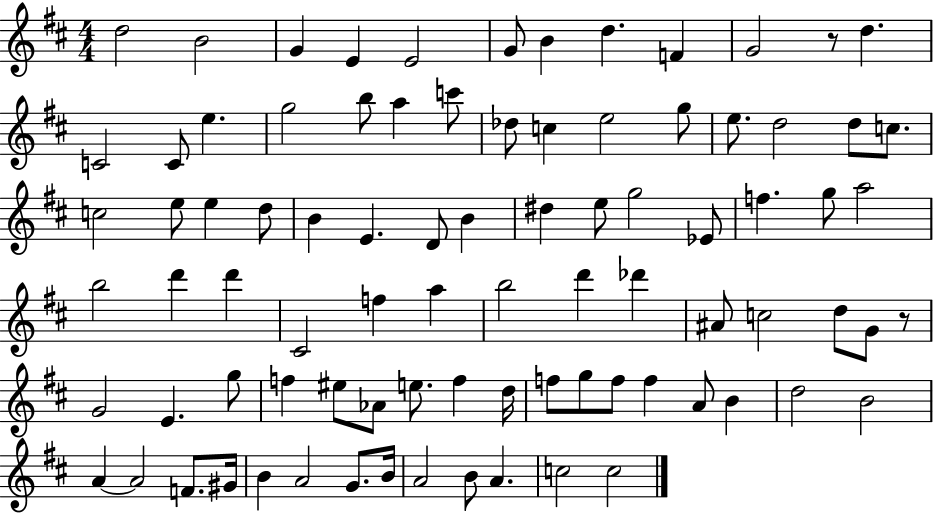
X:1
T:
M:4/4
L:1/8
K:D
d4 B4 | G2 E2 E4 | G B2 d3 =F2 | G4 z d3 |
=C4 =C e3 | g4 b a2 =c' | _d =c2 e4 g | e3/2 d4 d =c3/2 |
=c4 e e2 d | B2 E3 D B2 | ^d2 e g4 _E | =f3 g a4 |
b4 d'2 d'2 | C4 =f2 a2 | b4 d'2 _d'2 | ^A =c4 d G z |
G4 E3 g | =f2 ^e _A =e3/2 =f2 d/2 | =f g =f =f2 A B2 | d4 B4 |
A2- A4 =F3/2 ^G/2 | B2 A4 G3/2 B/2 | A4 B A3 | =c4 =c4 |]